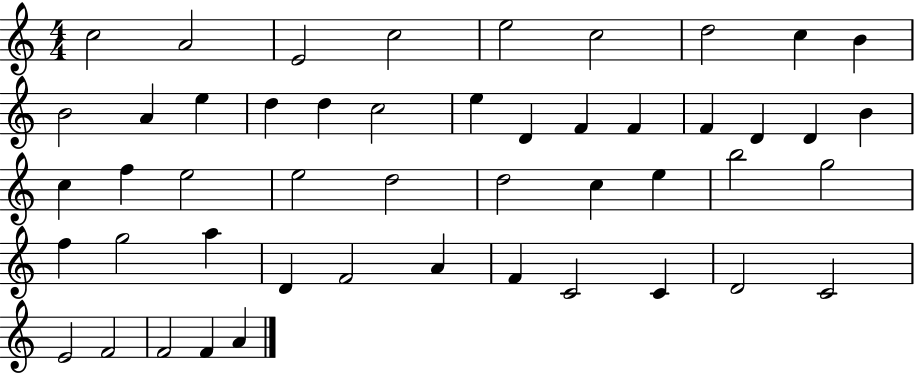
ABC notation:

X:1
T:
M:4/4
L:1/8
K:C
c4 A4 | E4 c4 | e4 c4 | d4 c2 B2 |
B4 A2 e2 | d2 d2 c4 | e2 D2 F2 F2 | F2 D2 D2 B2 |
c2 f2 e4 | e4 d4 | d4 c2 e2 | b4 g4 |
f2 g4 a2 | D2 F4 A2 | F2 C4 C2 | D4 C4 |
E4 F4 | F4 F2 A2 |]